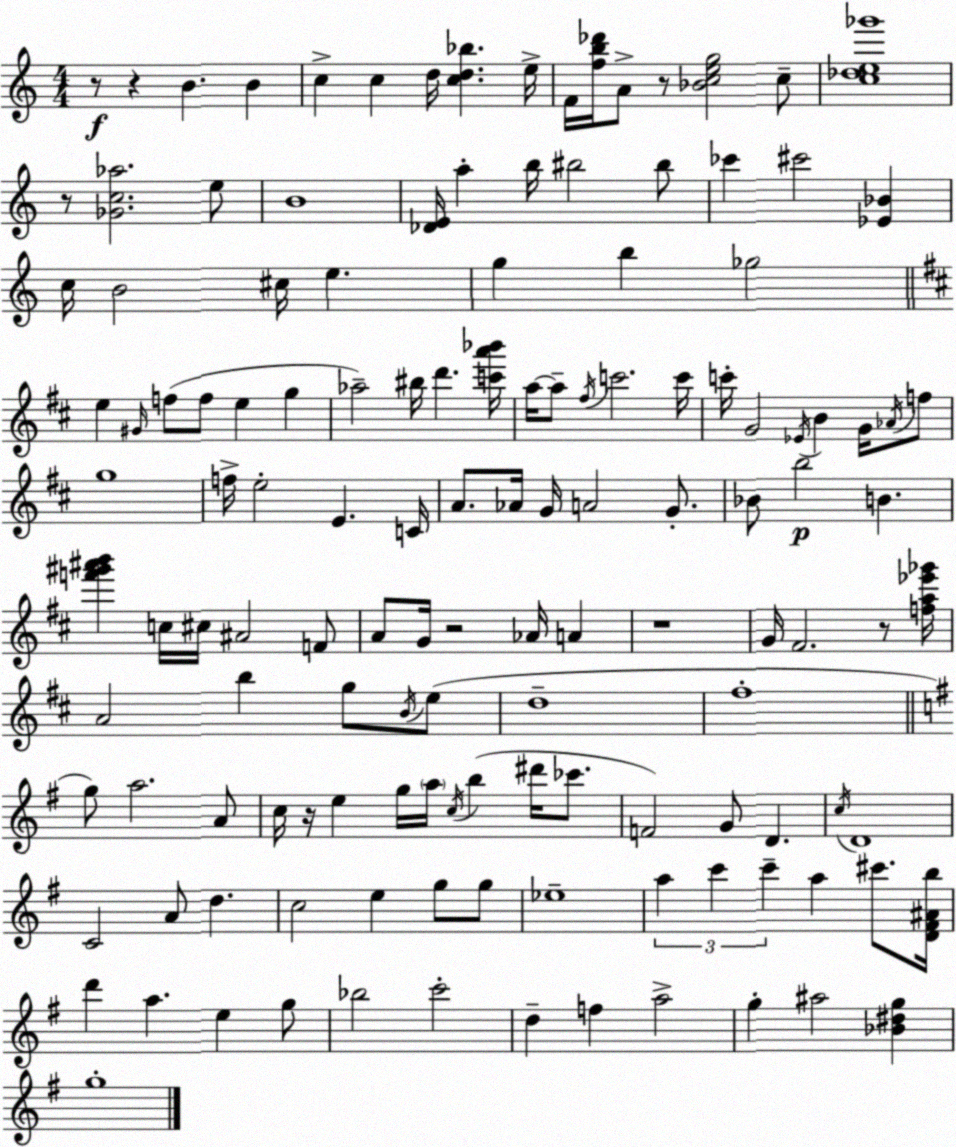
X:1
T:
M:4/4
L:1/8
K:Am
!f!z z2 B3 B2 | !accent!c2 c2 d/2 [cd_b]3 !accent!e/2 | F/2 [fb_d']/2 !accent!A z [_Bceg]4 !tenuto!c | [c_de_g']8 |
z [_Gc_a]6 e | B8 | [_DE]/2 .a2 b/2 ^b4 ^b | _c'2 ^c'4 [_E_B]2 |
c/2 B4 ^c/2 e3 | g2 b2 _g4 ||
K:Bm
e2 {^G/2} (=f =f e2 =g2 | !tenuto!_a4) ^b/2 d'3 [=c'=a'_b']/2 | a/2- !tenuto!a {/f/2} =c'6 =c'/2 | .=c'/2 G4 {/_E/2} B2 G/2 {/_A/2} =f |
g8 | !accent!=f/2 .e4 E3 =C/2 | A3/2 _A/2 G/2 =A4 .G3/2 | _B !p!=b4 =B3 |
[=f'^g'^a'b']2 =c/2 ^c/2 ^A4 =F | A G/2 z4 _A/2 =A2 | z8 | G/2 F6 z [=fa_e'_g']/2 |
A4 b2 g {/B/2} (e | !tenuto!d8 | .f8 ||
K:G
g) a6 A | c/2 z/2 e2 g/2 a/2 {/c/2} (b2 ^d'/2 _c'3/2 | =F4) G D3 | {/c/2} D8 |
C4 A d3 | c4 e2 g g | !tenuto!_e8 | (3a2 c'2 !tenuto!c'2 a2 ^c'3/2 [DF^Ab]/2 |
d'2 a3 e2 g | _b4 .c'4 | !tenuto!d2 =f2 !accent!a4 | .g2 ^a4 [_B^dg]2 |
.g8 |]